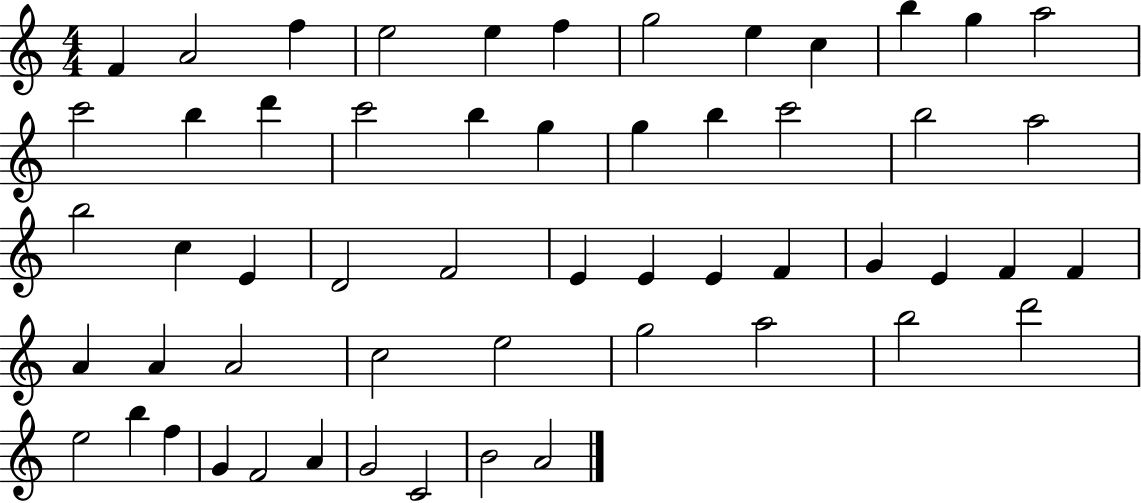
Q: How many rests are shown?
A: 0